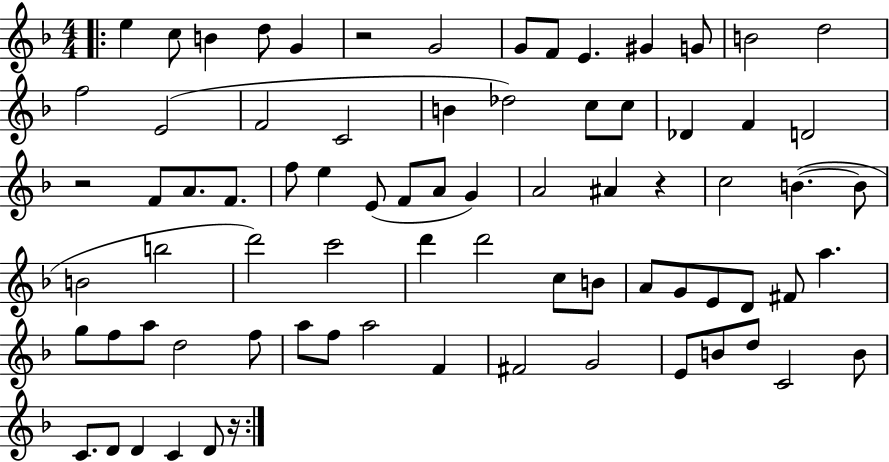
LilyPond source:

{
  \clef treble
  \numericTimeSignature
  \time 4/4
  \key f \major
  \repeat volta 2 { \bar ".|:" e''4 c''8 b'4 d''8 g'4 | r2 g'2 | g'8 f'8 e'4. gis'4 g'8 | b'2 d''2 | \break f''2 e'2( | f'2 c'2 | b'4 des''2) c''8 c''8 | des'4 f'4 d'2 | \break r2 f'8 a'8. f'8. | f''8 e''4 e'8( f'8 a'8 g'4) | a'2 ais'4 r4 | c''2 b'4.~( b'8 | \break b'2 b''2 | d'''2) c'''2 | d'''4 d'''2 c''8 b'8 | a'8 g'8 e'8 d'8 fis'8 a''4. | \break g''8 f''8 a''8 d''2 f''8 | a''8 f''8 a''2 f'4 | fis'2 g'2 | e'8 b'8 d''8 c'2 b'8 | \break c'8. d'8 d'4 c'4 d'8 r16 | }
}